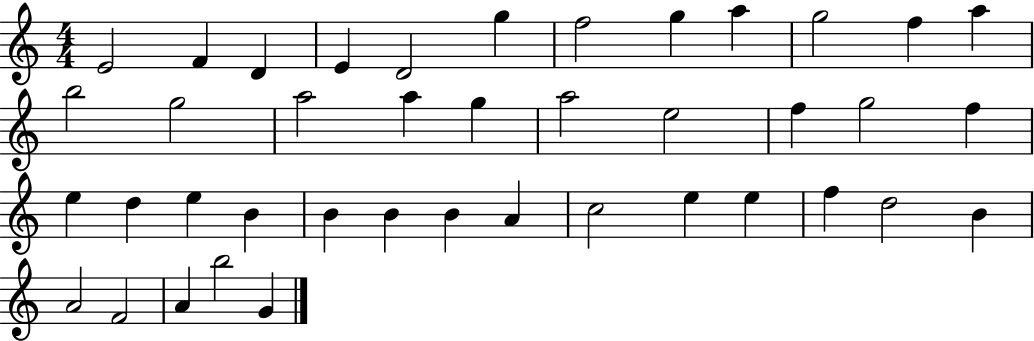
E4/h F4/q D4/q E4/q D4/h G5/q F5/h G5/q A5/q G5/h F5/q A5/q B5/h G5/h A5/h A5/q G5/q A5/h E5/h F5/q G5/h F5/q E5/q D5/q E5/q B4/q B4/q B4/q B4/q A4/q C5/h E5/q E5/q F5/q D5/h B4/q A4/h F4/h A4/q B5/h G4/q